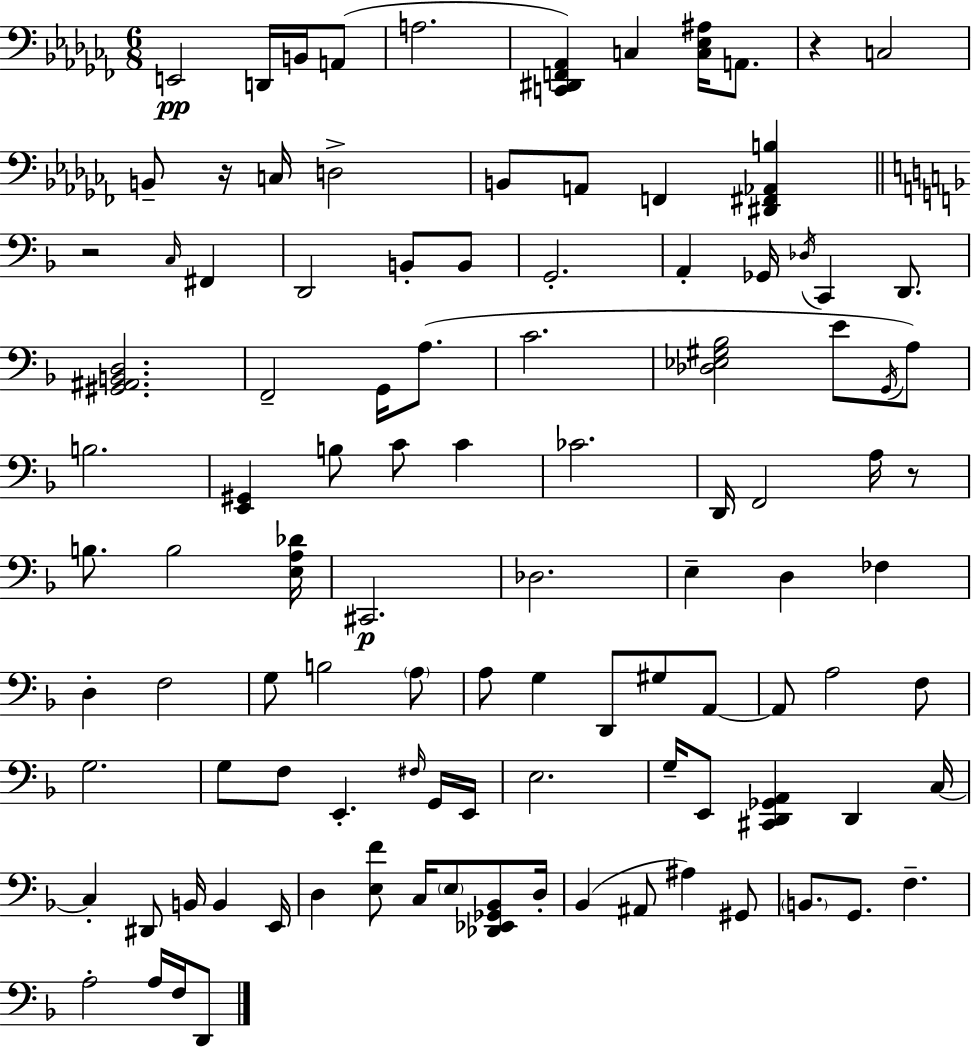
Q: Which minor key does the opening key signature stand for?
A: Ab minor